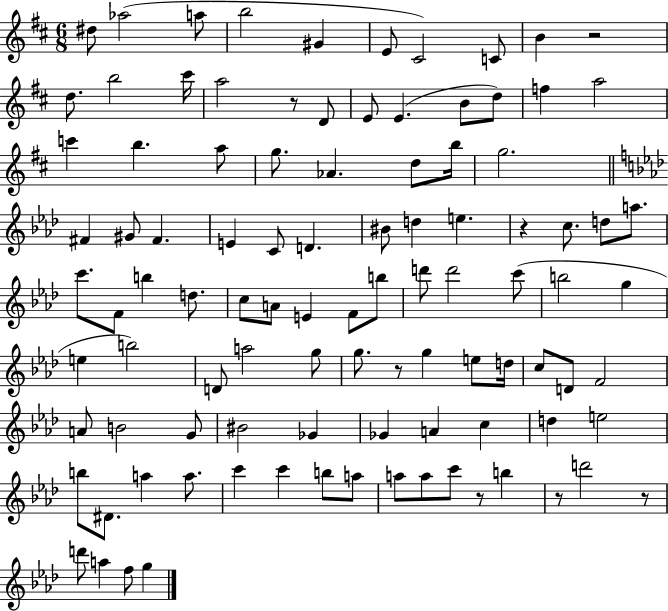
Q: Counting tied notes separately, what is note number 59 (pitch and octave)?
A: G5